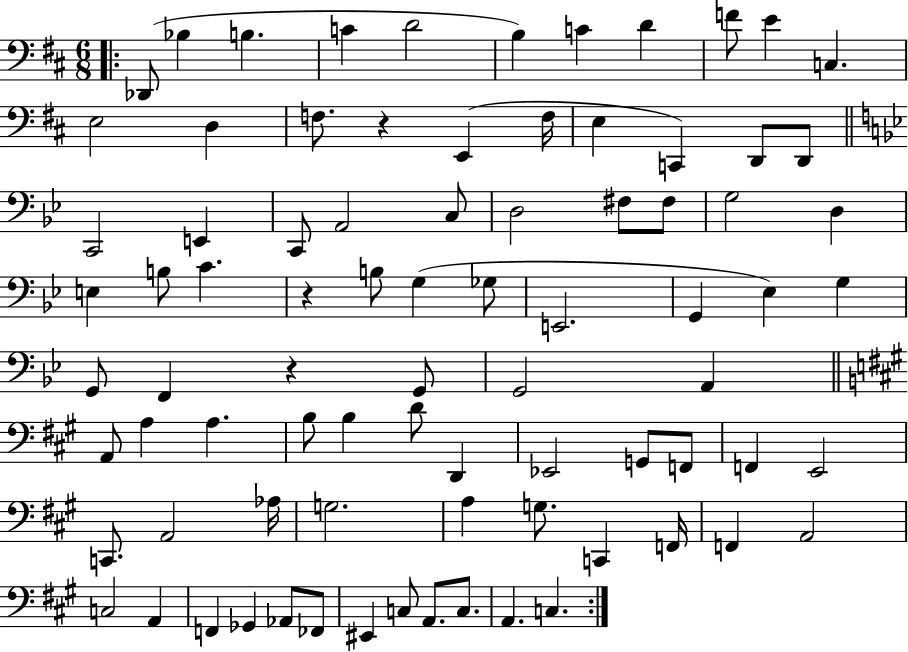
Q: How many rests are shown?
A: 3